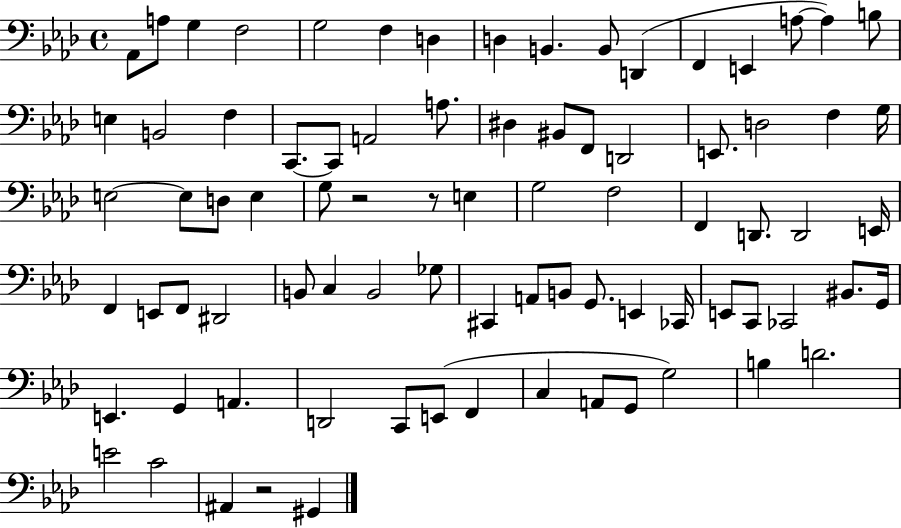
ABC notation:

X:1
T:
M:C
L:1/8
K:Ab clef=bass
A,, =A, G,2 F,4 | G,4 F,2 =D,2 | =D,2 =B,,3 =B,, (=D,,2 | F,,2 =E,,2 =A,- =A,2) =B, |
=E,2 =B,,4 F,2 | C,,3/2- C,, =A,,4 =A,3/2 | ^D,2 ^B,, F,, =D,,4 | =E,,3/2 =D,4 F,2 G,/2 |
=E,4- =E, =D, =E,2 | G, z4 z =E,2 | G,4 F,4 | F,,2 =D,,3/2 =D,,4 =E,,/2 |
F,,2 =E,, F,, ^D,,4 | =B,, C,2 =B,,4 _G, | ^C,,2 =A,, =B,, G,,3/2 =E,,2 _C,,/2 | =E,, C,, _C,,4 ^B,,3/2 G,,/2 |
=E,,3 G,,2 =A,,3 | =D,,4 C,, (=E,, F,,2 | C,2 =A,, G,, G,4) | =B,2 =D6 |
=E4 C4 | ^A,,2 z4 ^G,,2 |]